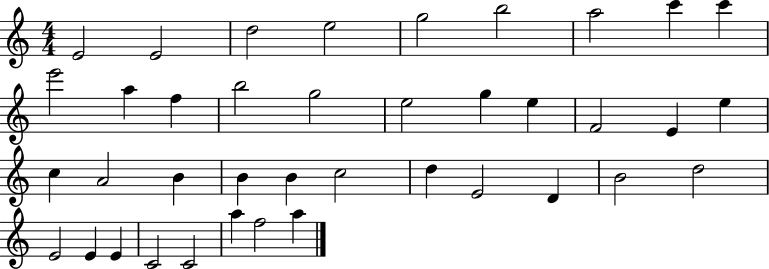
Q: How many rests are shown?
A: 0